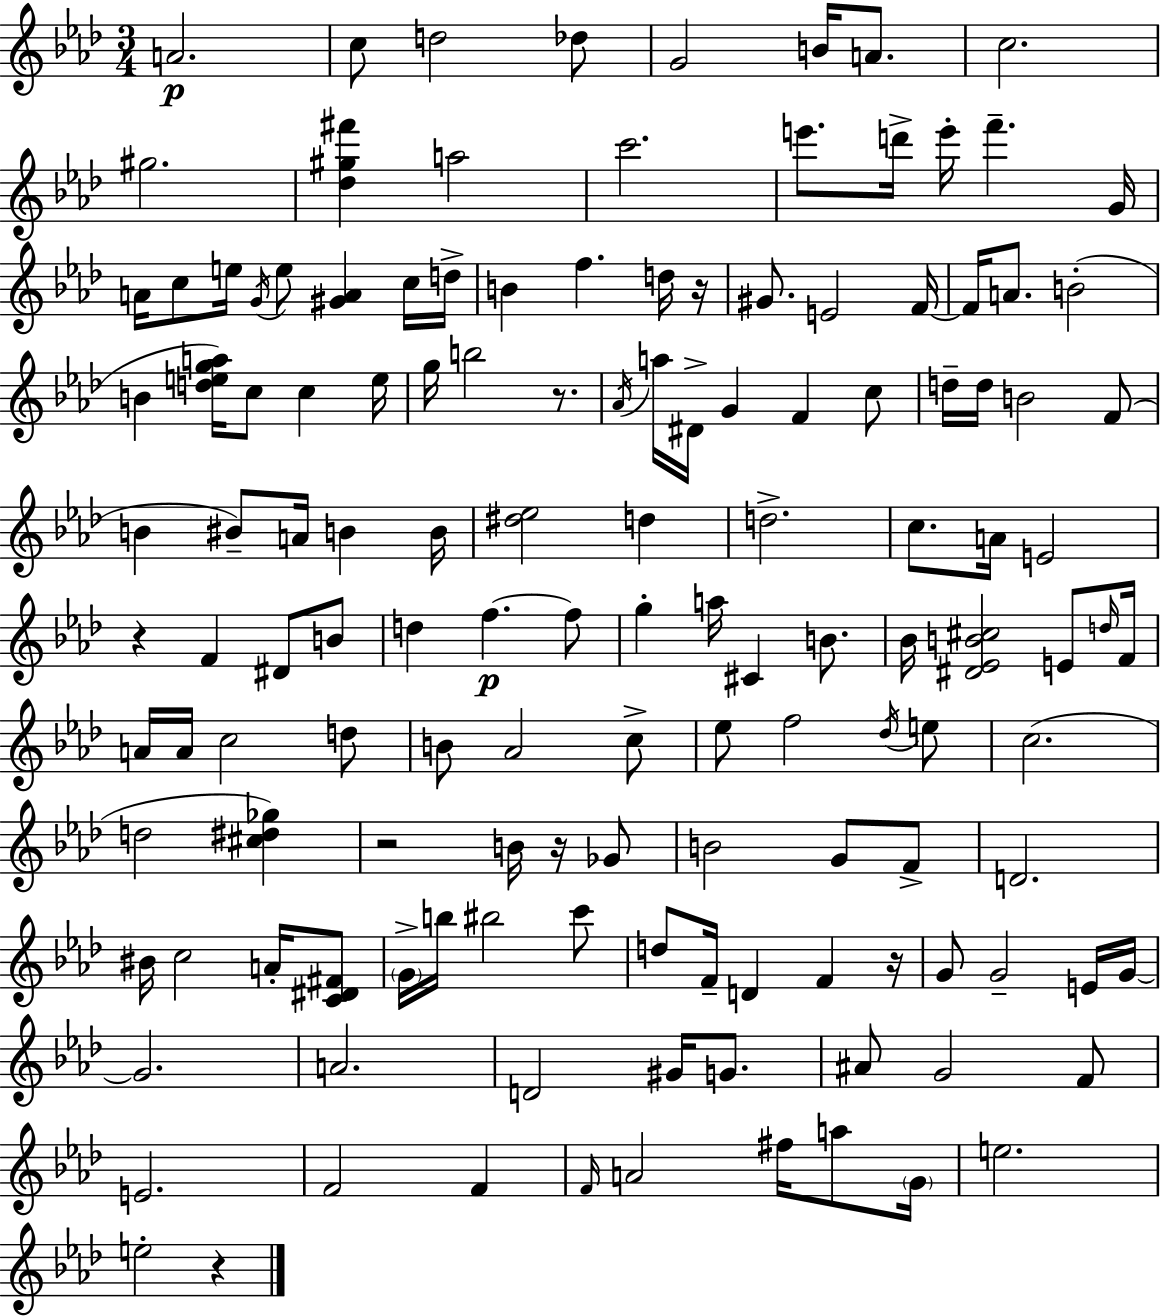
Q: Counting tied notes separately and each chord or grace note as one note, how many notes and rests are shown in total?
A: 138